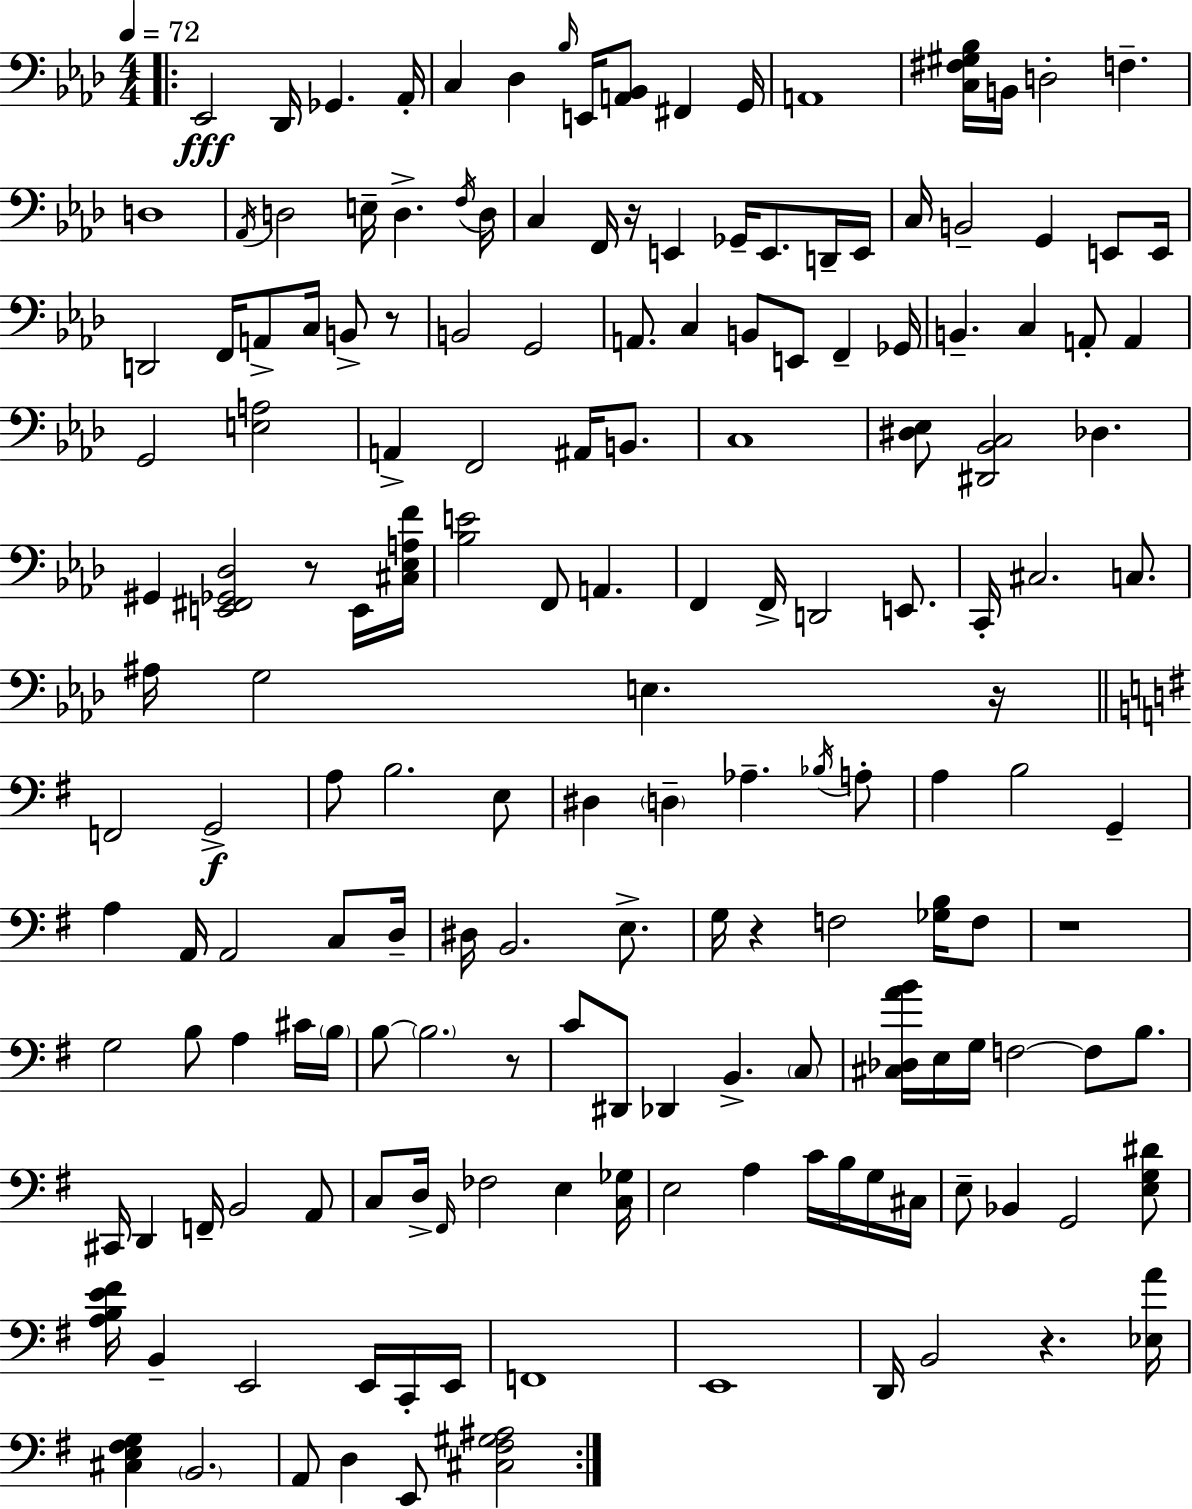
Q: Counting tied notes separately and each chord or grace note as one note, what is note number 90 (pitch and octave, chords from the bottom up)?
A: A3